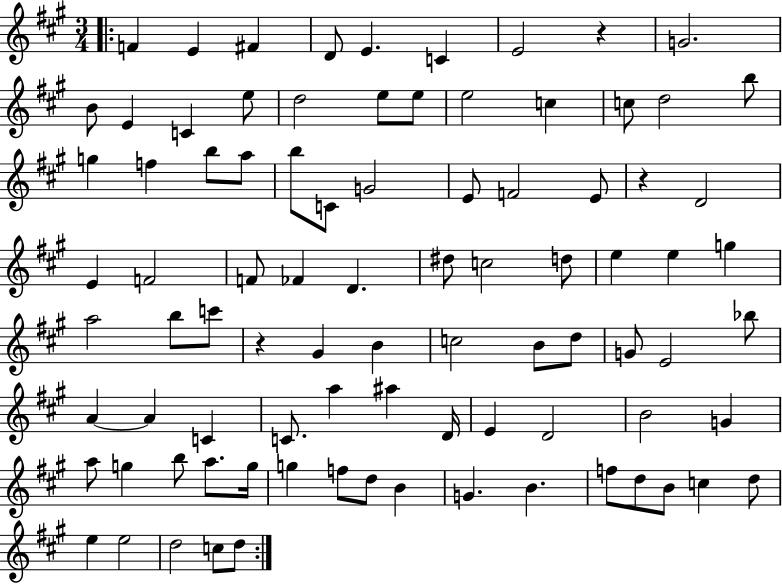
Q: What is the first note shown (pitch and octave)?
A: F4